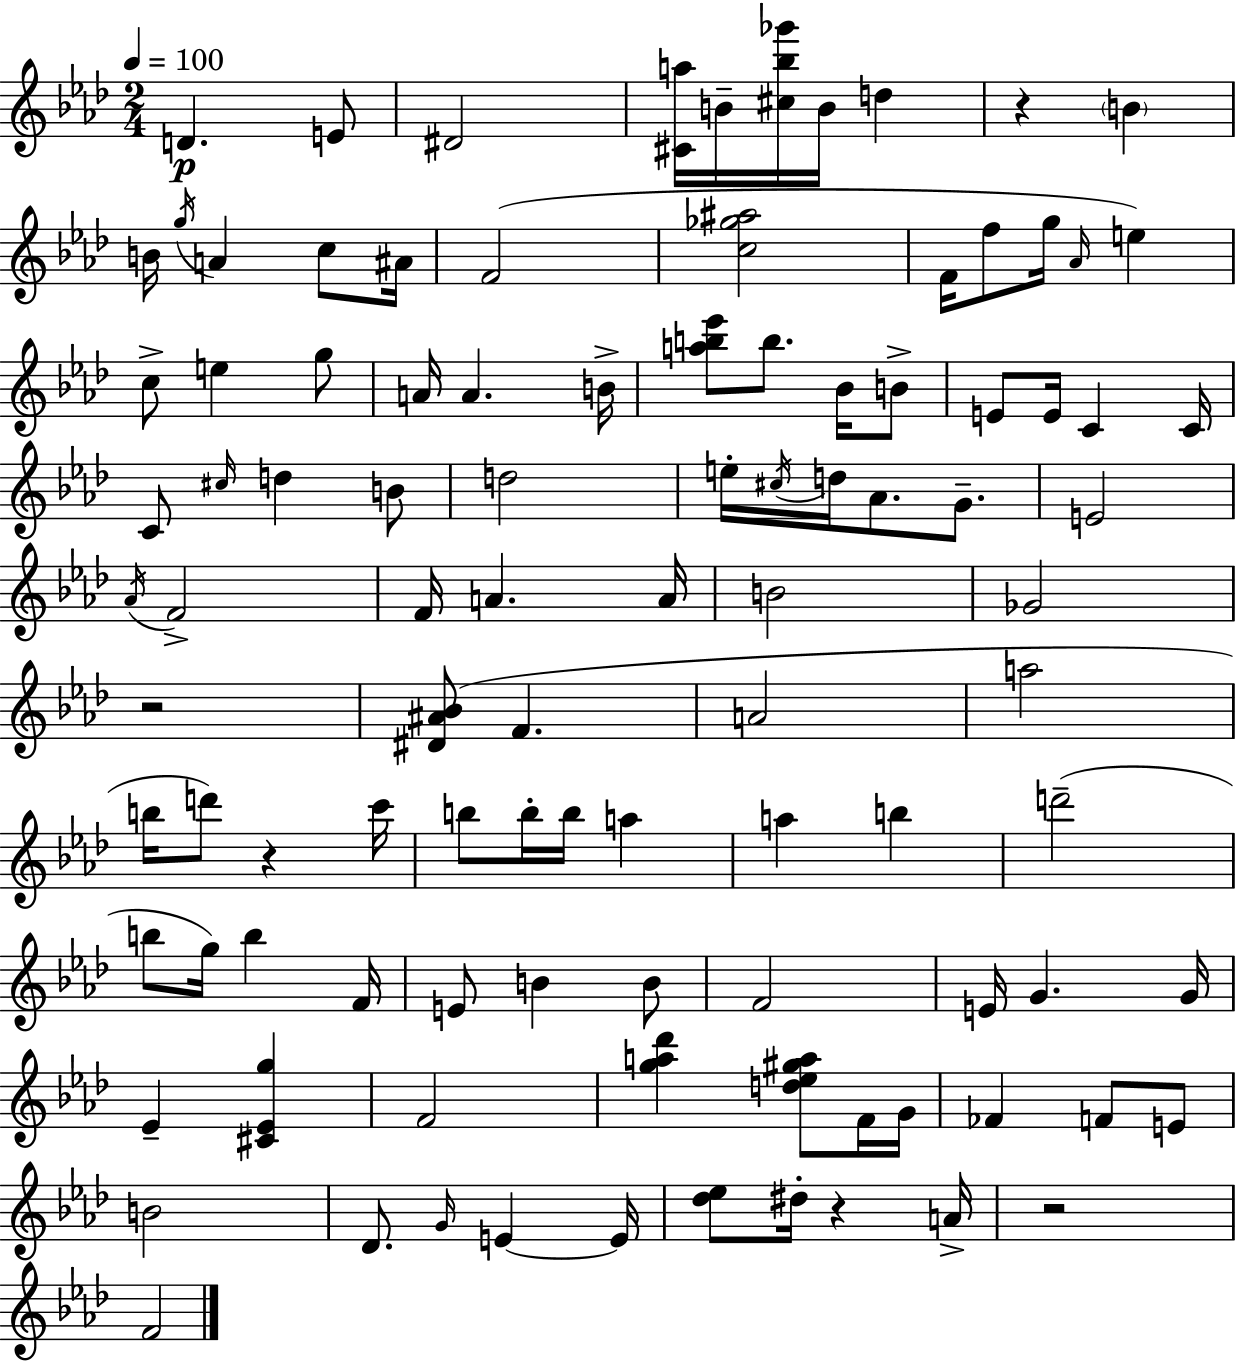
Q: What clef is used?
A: treble